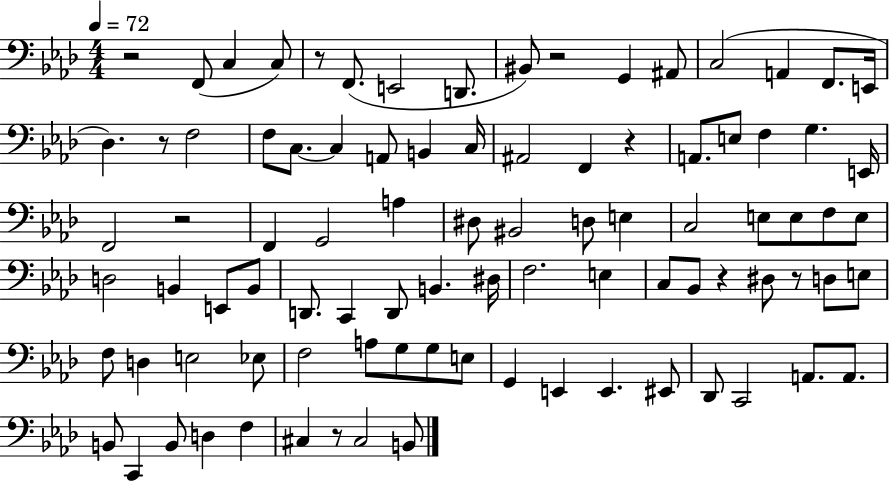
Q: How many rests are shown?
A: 9